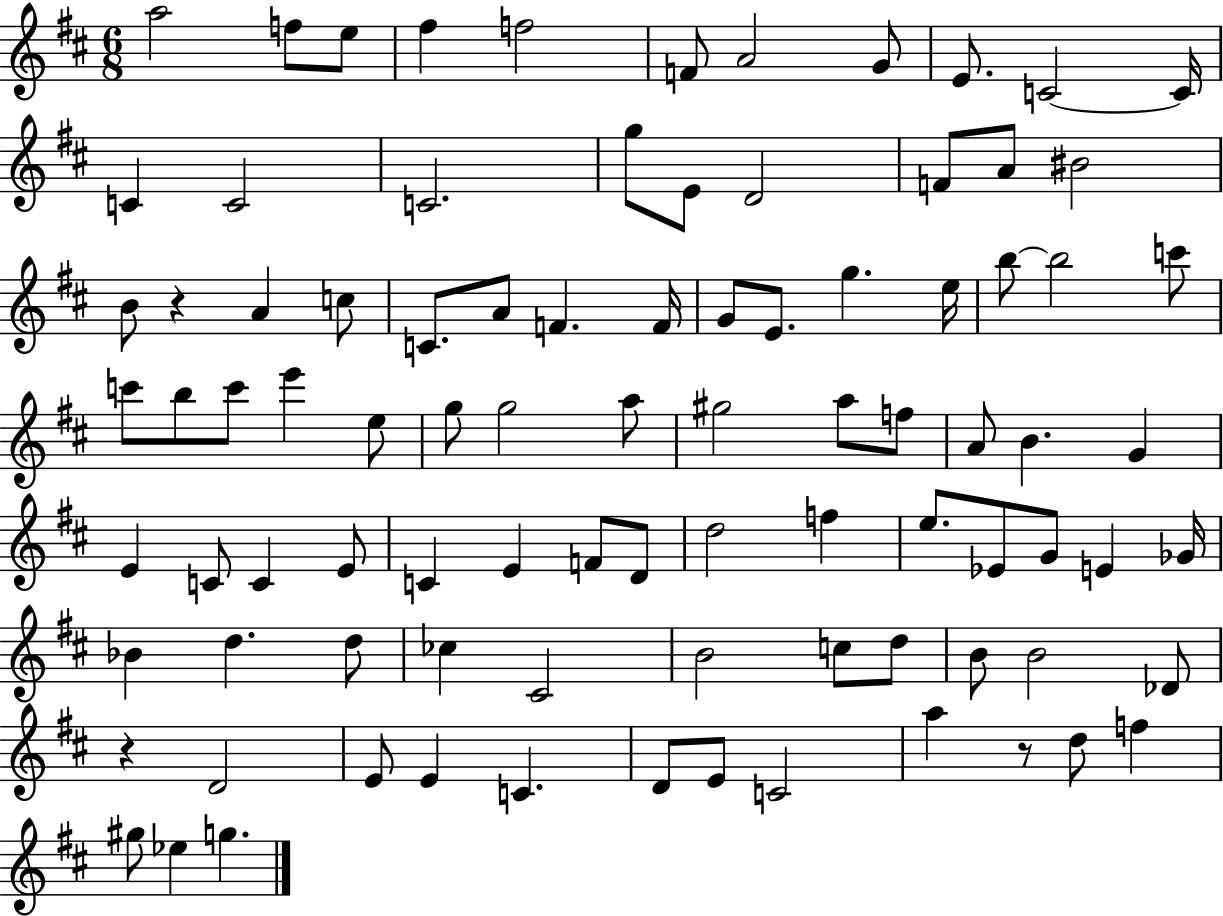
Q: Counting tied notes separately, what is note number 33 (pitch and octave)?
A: B5